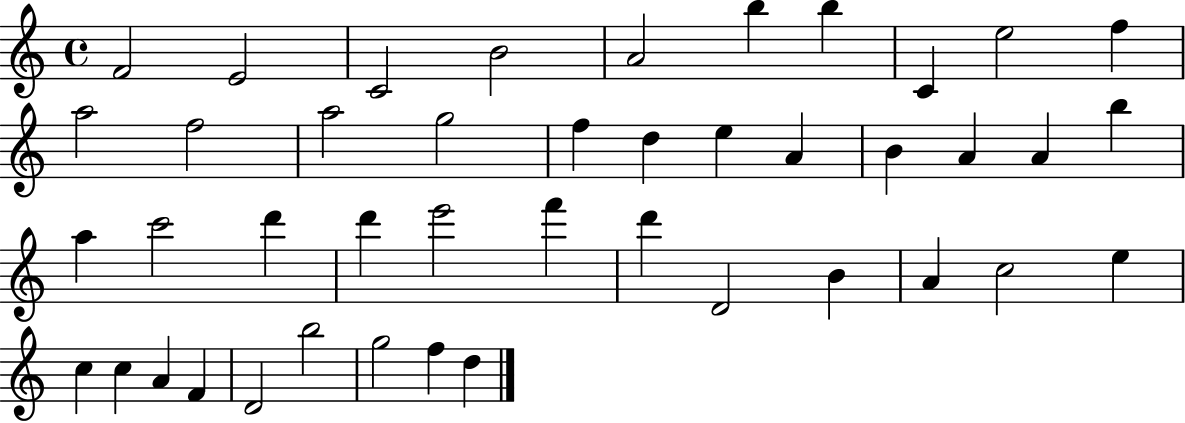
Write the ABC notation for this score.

X:1
T:
M:C
L:1/8
K:C
F4 E4 | C4 B4 | A4 b2 b2 | C2 e4 f2 |
a4 f4 | a4 g4 | f2 d2 e2 A2 | B2 A2 A2 b2 |
a2 c'4 d'2 | d'2 e'4 f'2 | d'2 D4 B2 | A2 c4 e2 |
c2 c2 A2 F2 | D4 b4 | g4 f2 d2 |]